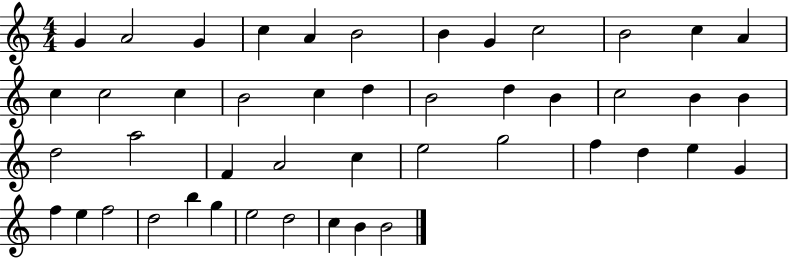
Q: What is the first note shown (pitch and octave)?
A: G4